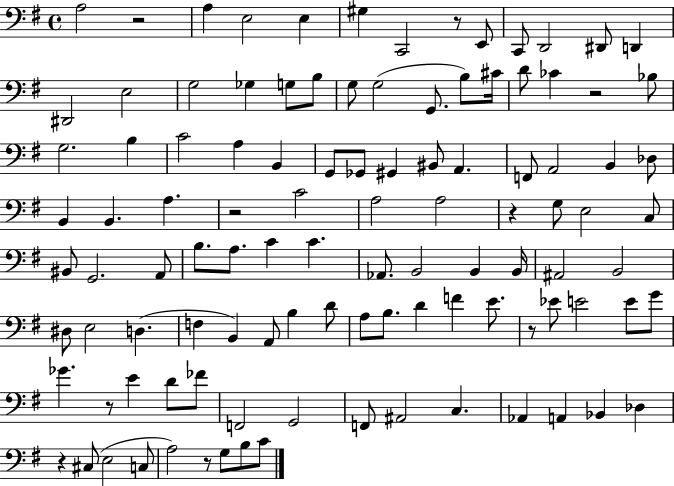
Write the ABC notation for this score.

X:1
T:
M:C
L:1/8
K:G clef=bass
A,4 z4 | A,2 E,4 E,2 | ^G,2 C,,4 z E,, | C,, D,,4 ^D,, =D,,2 |
^D,,4 E,4 | G,4 _G,2 =G, B, | G, (G,4 G,,3/2 B,) ^C/2 | D _C2 z4 _B, |
G,6 B,2 | C4 A,2 B,,2 | G,, _G,, ^G,,2 ^B,, A,,3 | =F,, A,,4 B,,2 _D, |
B,,2 B,,3 A,3 | z4 C4 | A,4 A,4 | z2 G, E,4 C, |
^B,, G,,6 A,, | B,3/2 A,3/2 C2 C3 | _A,,3/2 B,,4 B,,2 B,,/2 | ^A,,4 B,,4 |
^D, E,4 (=D,3 | =F,2 B,,2) A,, B,2 D | A, B,3/2 D2 =F2 E3/2 | z _E =E4 =E G |
_G3 z E2 D _F | =F,,4 G,,4 | =F,, ^A,,4 C,3 | _A,,2 =A,,2 _B,,2 _D,2 |
z2 (^C, E,4 =C, | A,4) z G, B, C |]